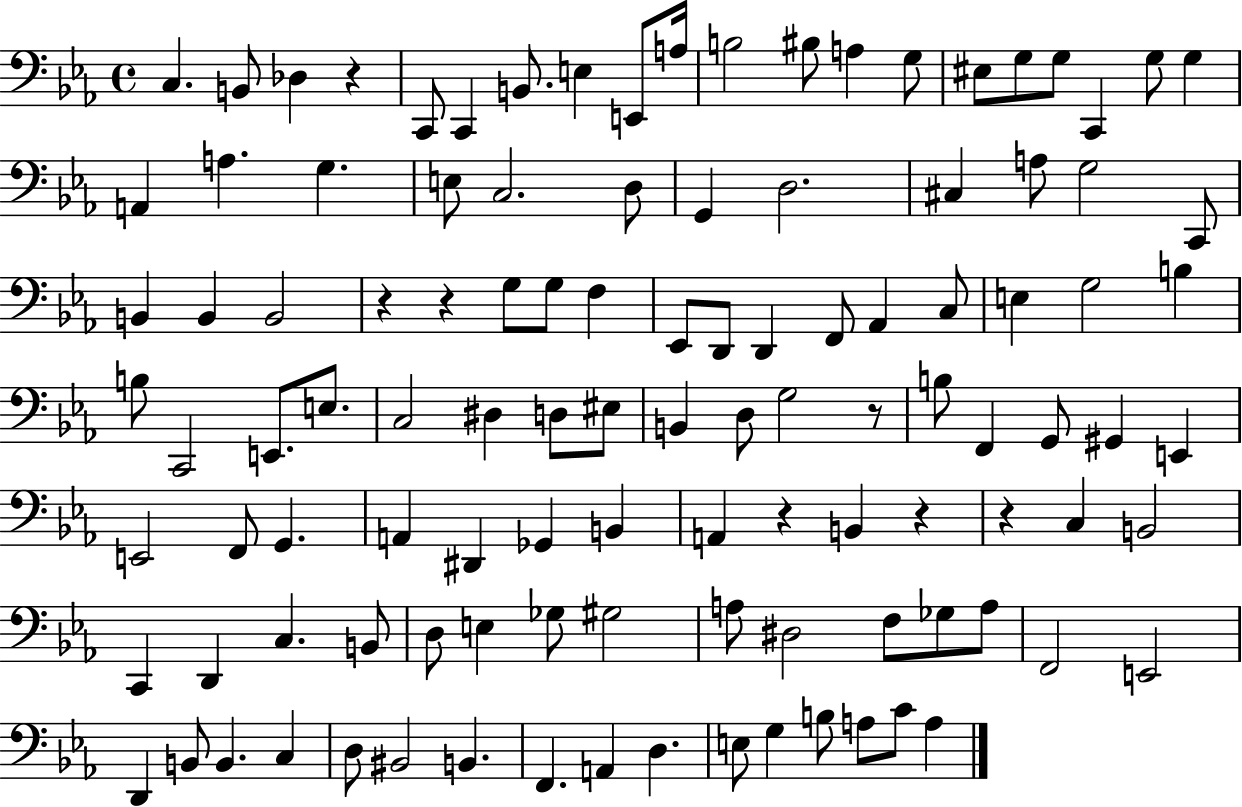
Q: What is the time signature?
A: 4/4